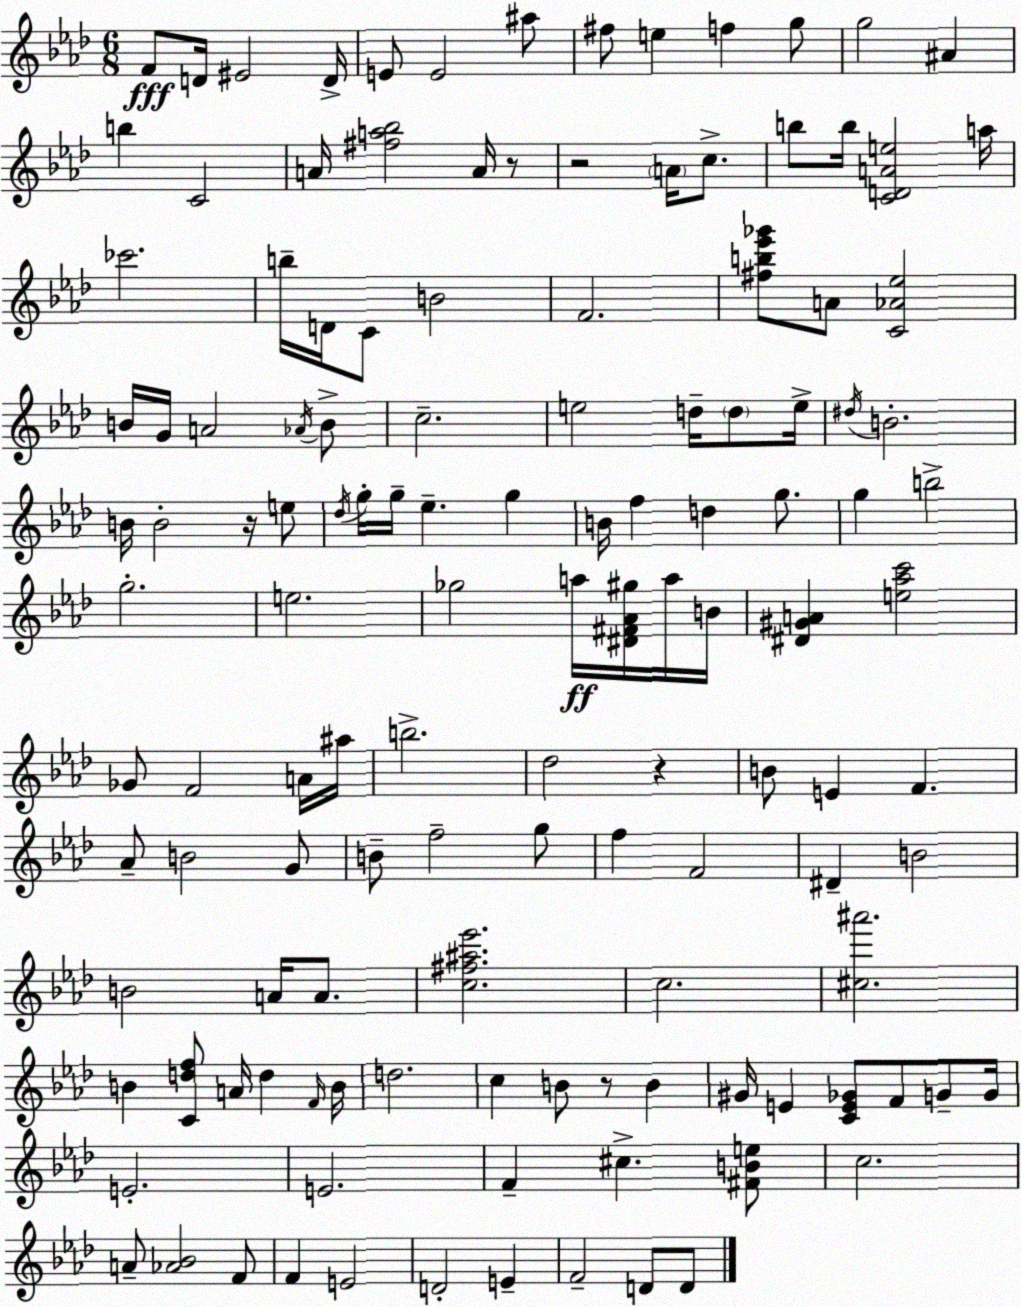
X:1
T:
M:6/8
L:1/8
K:Ab
!fff!F =D/2 ^E4 !accent!=D/2 | =E =E4 ^a | ^f =e2 =f2 g | g4 ^A2 |
=b2 C4 | =A/2 [^f=ab]4 =A/2 z | z4 =A/2 !accent!c3/2 | =b =b/2 [C=D=A=e]4 =a/2 |
_c'6 | !tenuto!=b/2 =D/2 C =B4 | F6 | [^f=be'_g'] =A [C_Ae]4 |
=B/2 G/2 =A4 {/_A/2} !accent!=B | !tenuto!c6 | =e4 !tenuto!=d/2 =d !accent!=e/2 | {/^d/2} .=B6 |
=B/2 .=B4 z/2 =e | {/d/2} .g/2 !tenuto!g/2 !tenuto!e3 g2 | =B/2 f2 =d2 g3/2 | g2 !accent!=b4 |
.g6 | =e6 | _g4 !ff!=a/2 [^D^F_A^g]/2 =a/2 =B/2 | [^D^G=A]2 [=e_ac']4 |
_G F4 =A/2 ^a/2 | !accent!=b6 | d4 z2 | =B =E2 F3 |
!tenuto!A =B4 G | !tenuto!=B !tenuto!f4 g | f2 F4 | !tenuto!^D2 =B4 |
=B4 =A/2 =A3/2 | [c^f^ae']6 | c6 | [^c^a']6 |
=B2 [C=df] =A/2 =d2 {F/2} =B/2 | =d6 | c2 =B z =B2 | ^G/2 =E2 [C=E_G] F !tenuto!=G =G/2 |
.=E6 | =E6 | !tenuto!F2 !accent!^c3 [^F=B=e] | c6 |
!tenuto!=A [_AB]4 F | F2 =E4 | .=D4 !tenuto!=E2 | !tenuto!F4 =D =D |]